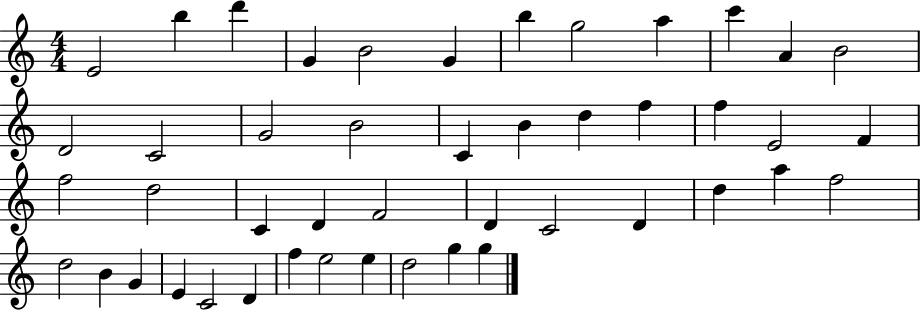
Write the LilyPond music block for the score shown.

{
  \clef treble
  \numericTimeSignature
  \time 4/4
  \key c \major
  e'2 b''4 d'''4 | g'4 b'2 g'4 | b''4 g''2 a''4 | c'''4 a'4 b'2 | \break d'2 c'2 | g'2 b'2 | c'4 b'4 d''4 f''4 | f''4 e'2 f'4 | \break f''2 d''2 | c'4 d'4 f'2 | d'4 c'2 d'4 | d''4 a''4 f''2 | \break d''2 b'4 g'4 | e'4 c'2 d'4 | f''4 e''2 e''4 | d''2 g''4 g''4 | \break \bar "|."
}